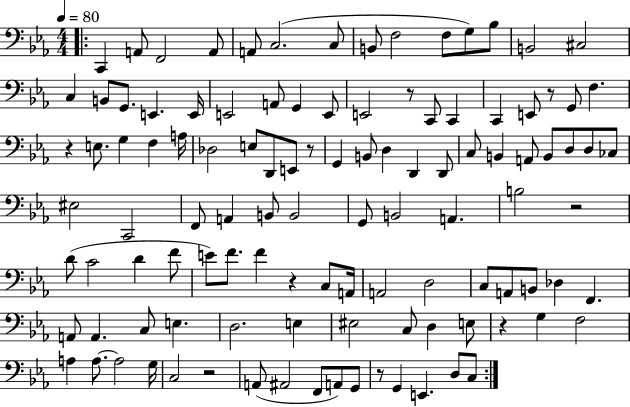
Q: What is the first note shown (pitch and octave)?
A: C2